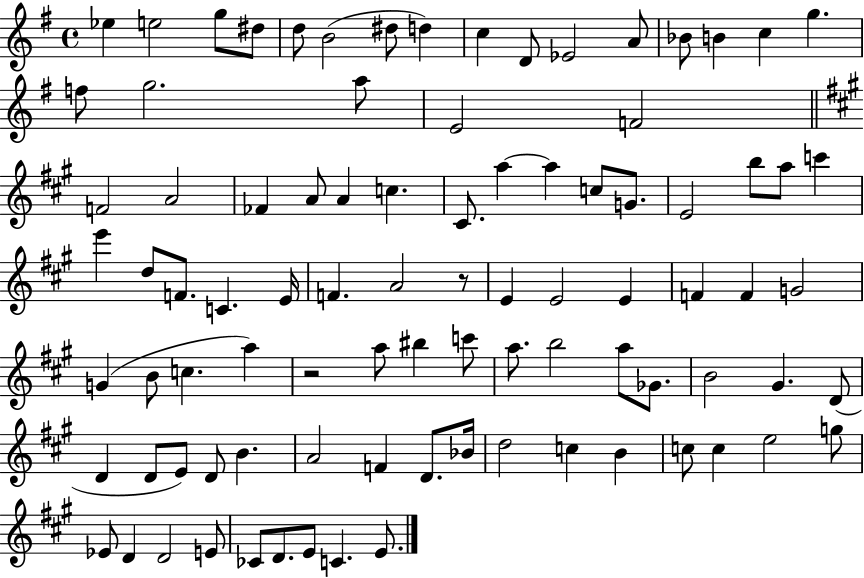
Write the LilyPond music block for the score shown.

{
  \clef treble
  \time 4/4
  \defaultTimeSignature
  \key g \major
  ees''4 e''2 g''8 dis''8 | d''8 b'2( dis''8 d''4) | c''4 d'8 ees'2 a'8 | bes'8 b'4 c''4 g''4. | \break f''8 g''2. a''8 | e'2 f'2 | \bar "||" \break \key a \major f'2 a'2 | fes'4 a'8 a'4 c''4. | cis'8. a''4~ a''4 c''8 g'8. | e'2 b''8 a''8 c'''4 | \break e'''4 d''8 f'8. c'4. e'16 | f'4. a'2 r8 | e'4 e'2 e'4 | f'4 f'4 g'2 | \break g'4( b'8 c''4. a''4) | r2 a''8 bis''4 c'''8 | a''8. b''2 a''8 ges'8. | b'2 gis'4. d'8( | \break d'4 d'8 e'8) d'8 b'4. | a'2 f'4 d'8. bes'16 | d''2 c''4 b'4 | c''8 c''4 e''2 g''8 | \break ees'8 d'4 d'2 e'8 | ces'8 d'8. e'8 c'4. e'8. | \bar "|."
}